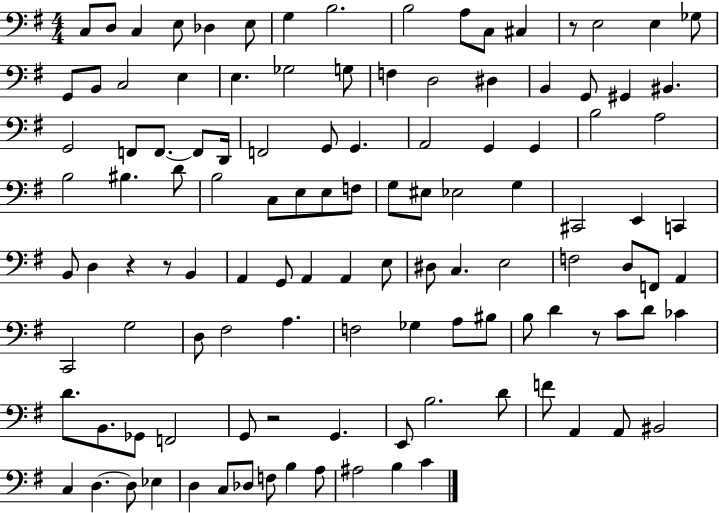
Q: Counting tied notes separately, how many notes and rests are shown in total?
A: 117